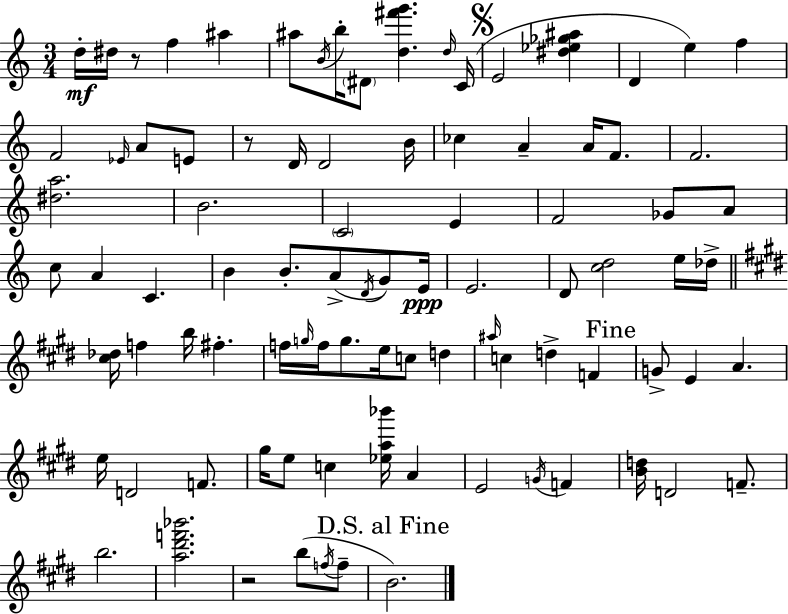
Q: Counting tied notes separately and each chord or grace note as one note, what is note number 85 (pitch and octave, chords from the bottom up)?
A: F5